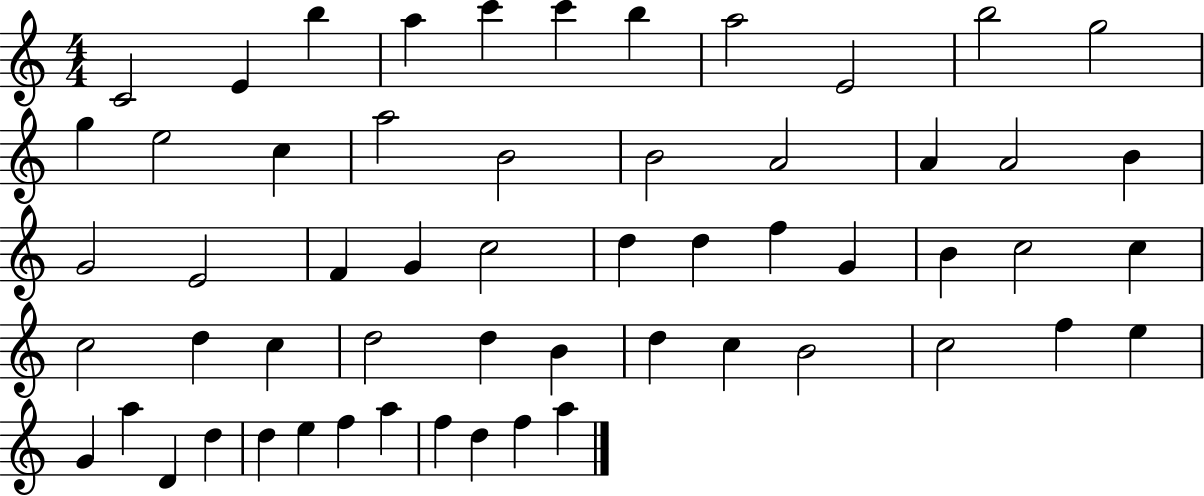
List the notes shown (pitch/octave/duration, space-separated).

C4/h E4/q B5/q A5/q C6/q C6/q B5/q A5/h E4/h B5/h G5/h G5/q E5/h C5/q A5/h B4/h B4/h A4/h A4/q A4/h B4/q G4/h E4/h F4/q G4/q C5/h D5/q D5/q F5/q G4/q B4/q C5/h C5/q C5/h D5/q C5/q D5/h D5/q B4/q D5/q C5/q B4/h C5/h F5/q E5/q G4/q A5/q D4/q D5/q D5/q E5/q F5/q A5/q F5/q D5/q F5/q A5/q